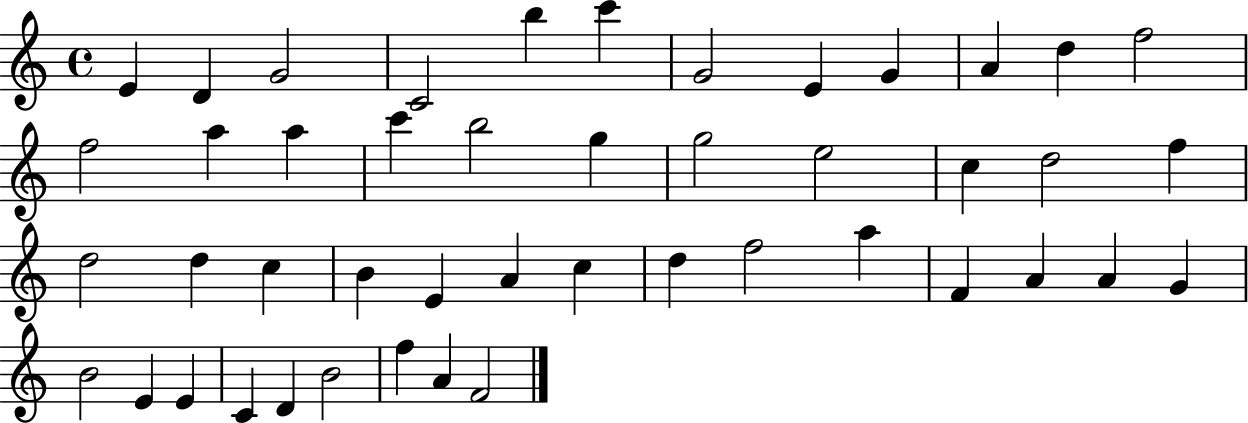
{
  \clef treble
  \time 4/4
  \defaultTimeSignature
  \key c \major
  e'4 d'4 g'2 | c'2 b''4 c'''4 | g'2 e'4 g'4 | a'4 d''4 f''2 | \break f''2 a''4 a''4 | c'''4 b''2 g''4 | g''2 e''2 | c''4 d''2 f''4 | \break d''2 d''4 c''4 | b'4 e'4 a'4 c''4 | d''4 f''2 a''4 | f'4 a'4 a'4 g'4 | \break b'2 e'4 e'4 | c'4 d'4 b'2 | f''4 a'4 f'2 | \bar "|."
}